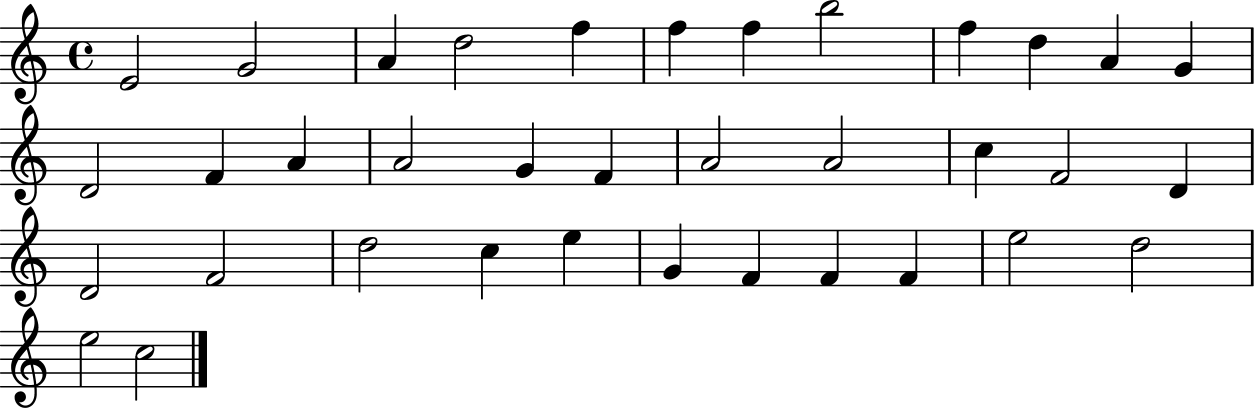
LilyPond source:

{
  \clef treble
  \time 4/4
  \defaultTimeSignature
  \key c \major
  e'2 g'2 | a'4 d''2 f''4 | f''4 f''4 b''2 | f''4 d''4 a'4 g'4 | \break d'2 f'4 a'4 | a'2 g'4 f'4 | a'2 a'2 | c''4 f'2 d'4 | \break d'2 f'2 | d''2 c''4 e''4 | g'4 f'4 f'4 f'4 | e''2 d''2 | \break e''2 c''2 | \bar "|."
}